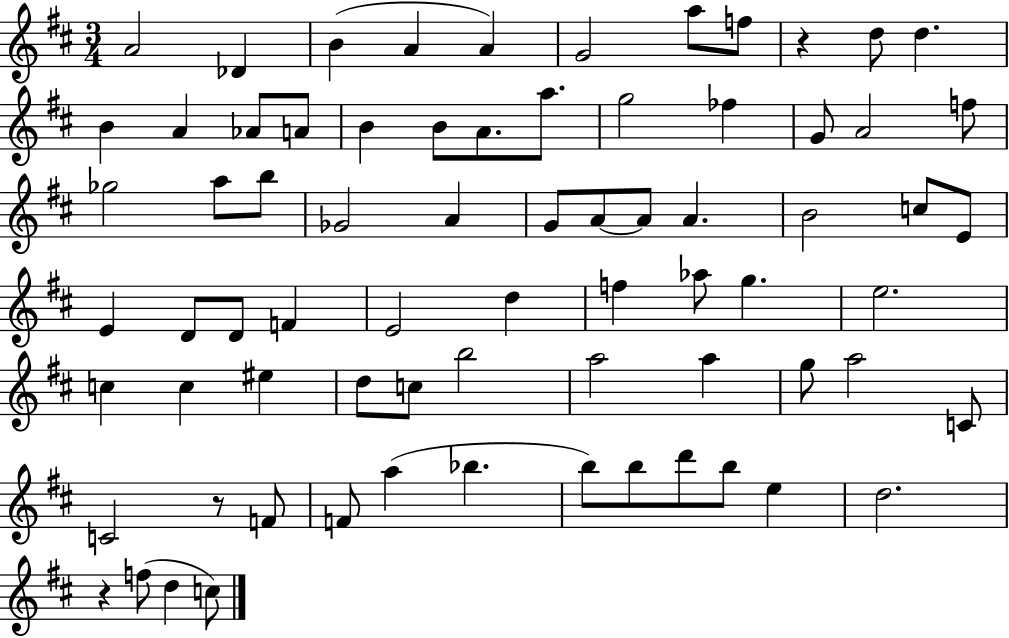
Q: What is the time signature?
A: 3/4